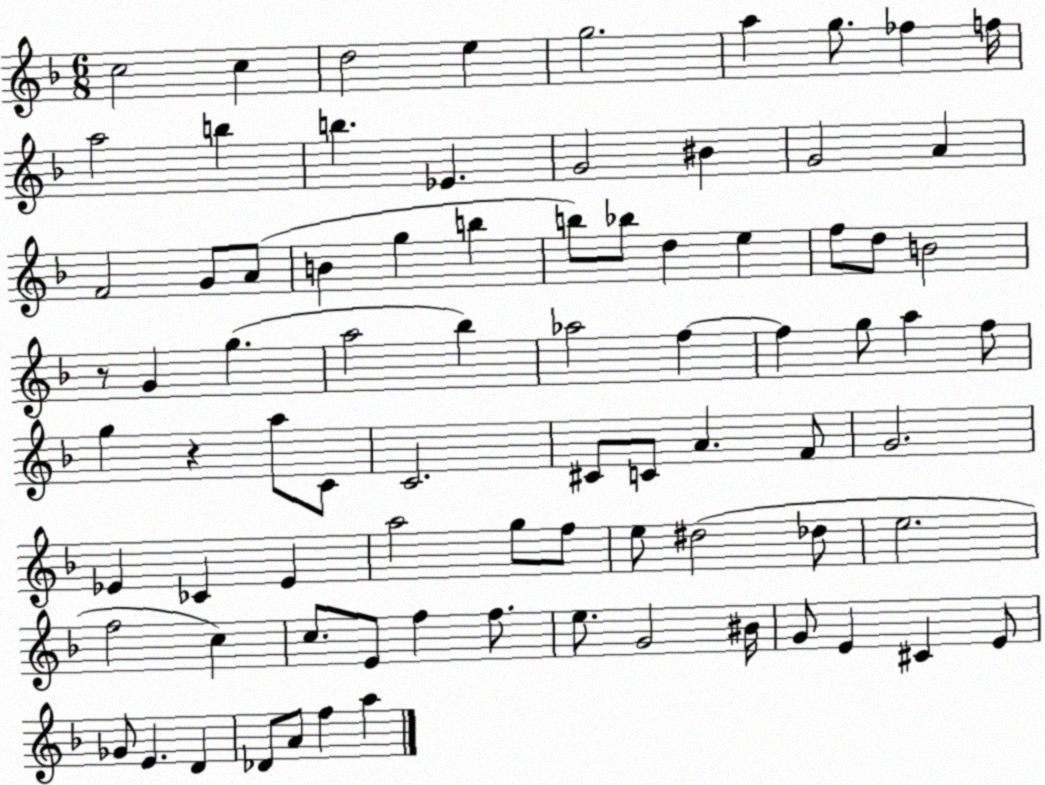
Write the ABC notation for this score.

X:1
T:
M:6/8
L:1/8
K:F
c4 c2 | d4 e2 | g6 | a2 g3/2 _f2 =f/2 |
a4 =b2 | =b3 _E3 | G4 ^B2 | G4 A2 |
F4 G (A | =B2 g2 =b2 | =b) _b d2 e2 | f d =B4 |
z G2 (g3 | a4 b2) | _a4 f2- | f2 g a2 f |
g2 z2 a C | C6 | ^C =C A3 F | G6 |
_E2 _C2 _E2 | a4 g f | e (^d4 _d | e6 |
f4 c2) | c3/2 E f2 f3/2 | e3/2 G4 ^B/2 | G E2 ^C2 E |
_G E3 D2 | _D A f2 a2 |]